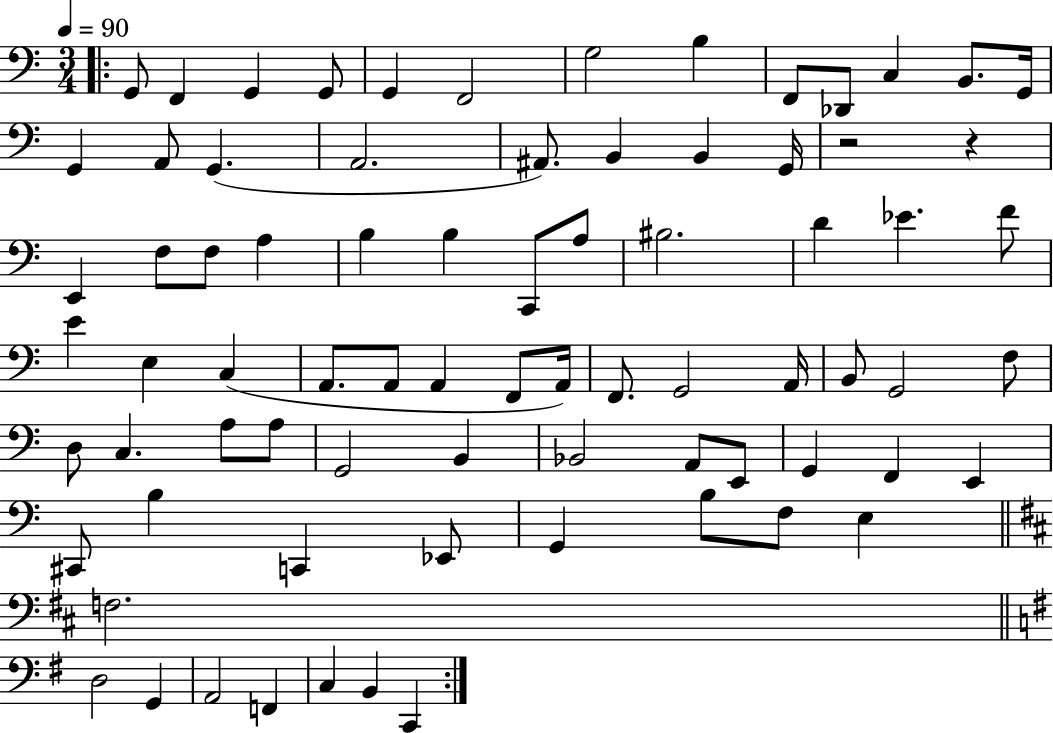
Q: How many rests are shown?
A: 2